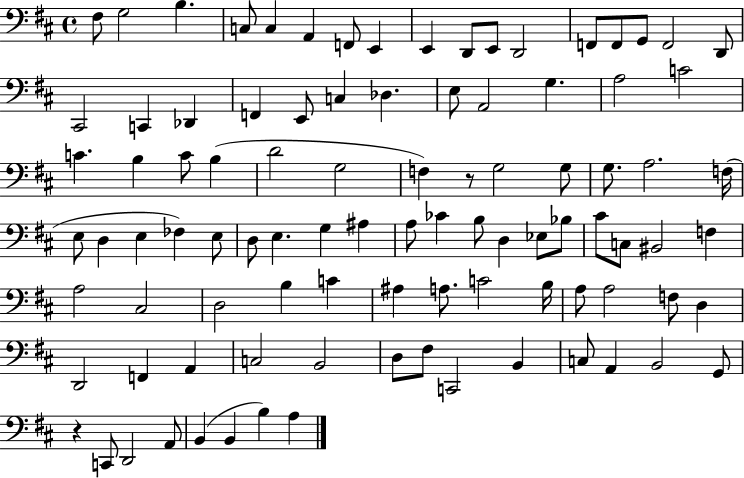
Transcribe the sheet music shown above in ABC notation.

X:1
T:
M:C
L:1/8
K:D clef=bass
F, G,4 B,3 | =C, =C,2 A,,2 =F,, E,,2 | E,,2 D,, E,, D,,4 | =F,, =F,, G,, =F,,4 D,, |
C,,4 =C,,2 _D,,2 | =F,,2 E,, =C,2 _D,3 | E, A,,4 G,3 | A,4 =C4 |
=C3 B,2 =C (B,2 | D4 G,4 | =F,2) z G,4 G, | G,3/2 A,6 (=F,/2 |
E, D,2 E,2 _F,2) E, | D, E,3 G,2 ^A,2 | A, _C2 B, D,2 _E, _B, | C =C, ^B,,4 =F,2 |
A,4 C,4 | D,4 B,2 =C2 | ^A,2 =A,3/2 =C4 B,/2 | A, A,4 =F, D,2 |
D,,4 =F,,2 A,,2 | =C,4 B,,4 | D, F, =C,,4 B,,2 | =C, A,,2 B,,4 G,, |
z2 =C,, D,,4 A,, | (B,,2 B,,2 B,2) A,2 |]